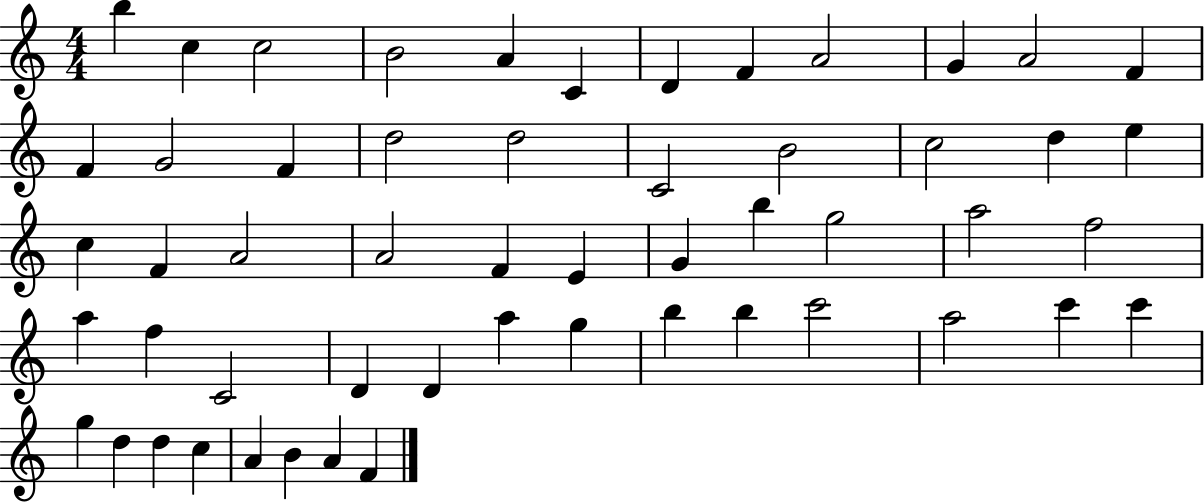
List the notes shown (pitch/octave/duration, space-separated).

B5/q C5/q C5/h B4/h A4/q C4/q D4/q F4/q A4/h G4/q A4/h F4/q F4/q G4/h F4/q D5/h D5/h C4/h B4/h C5/h D5/q E5/q C5/q F4/q A4/h A4/h F4/q E4/q G4/q B5/q G5/h A5/h F5/h A5/q F5/q C4/h D4/q D4/q A5/q G5/q B5/q B5/q C6/h A5/h C6/q C6/q G5/q D5/q D5/q C5/q A4/q B4/q A4/q F4/q